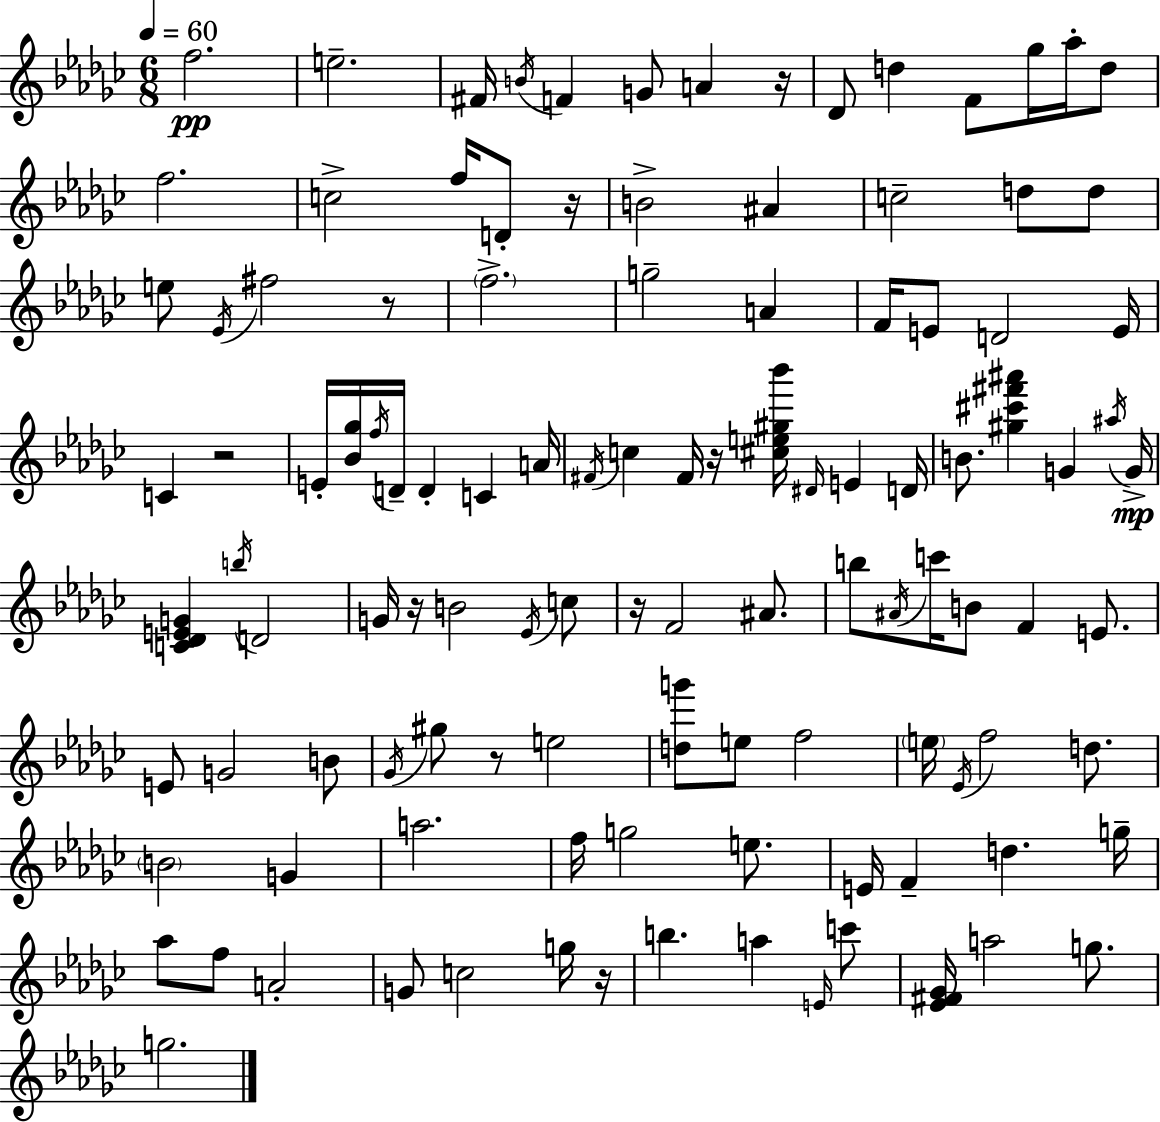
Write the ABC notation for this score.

X:1
T:
M:6/8
L:1/8
Q:1/4=60
K:Ebm
!pp!f6 | !tenuto!=e6 | ^F/2 {/=B/2} =F2 =G =A2 z/2 | D =d2 F g/2 .a/2 =d |
f6 | !accent!=c4 f/2 .=D z/2 | !accent!=B4 ^A2 | !tenuto!=c4 =d =d |
=e {/_E/2} ^f4 z | !accent!f6 | !tenuto!=g4 =A2 | F/2 =E =D4 =E/2 |
=C2 z4 | .=E/2 [Bg]/2 {/f/2} !tenuto!=D/2 .=D2 =C2 =A/2 | {/^F/2} =c2 ^F/2 z/2 [^c=e^gb']/2 {^D/2} =E2 =D/2 | =B3/2 [^g^c'^f'^a']2 =G2 {/^a/2} !mp!!accent!=G/2 |
[=CD=E=G]2 {/=b/2} =D4 | =G/2 z/2 =B4 {/E/2} =c | z/2 F4 ^A3/2 | =b {/^A/2} =c'/2 =B F2 =E3/2 |
=E =G4 =B | {/G/2} ^g z =e4 | [=d=g'] =e f4 | =e/2 {/_E/2} f4 =d3/2 |
=B4 =G2 | =a6 | f/2 =g4 =e3/2 | =E/2 !tenuto!F2 =d3 !tenuto!=g/2 |
a f .=A4 | =G =c4 =g/2 z/2 | =b3 =a2 {=E/2} =c' | [E^FG]/2 =a4 =g3/2 |
=g6 |]